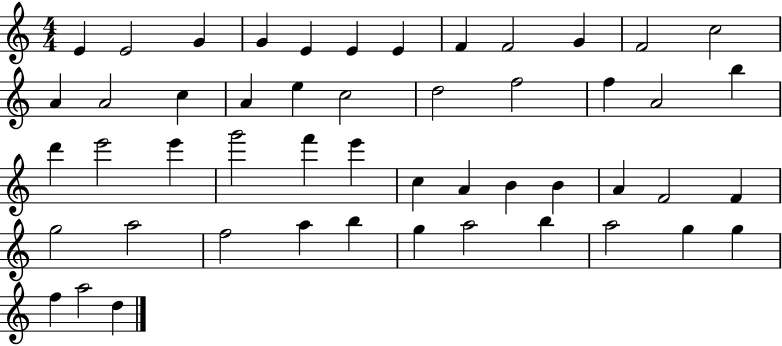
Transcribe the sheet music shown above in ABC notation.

X:1
T:
M:4/4
L:1/8
K:C
E2 E4 G2 | G2 E2 E2 E2 | F2 F4 G2 | F4 c4 |
A2 A4 c2 | A2 e2 c4 | d4 f4 | f2 A4 b2 |
d'2 e'4 e'2 | g'4 f'2 e'2 | c2 A2 B2 B2 | A2 F4 F2 |
g4 a4 | f4 a2 b2 | g2 a4 b2 | a4 g2 g2 |
f2 a4 d2 |]